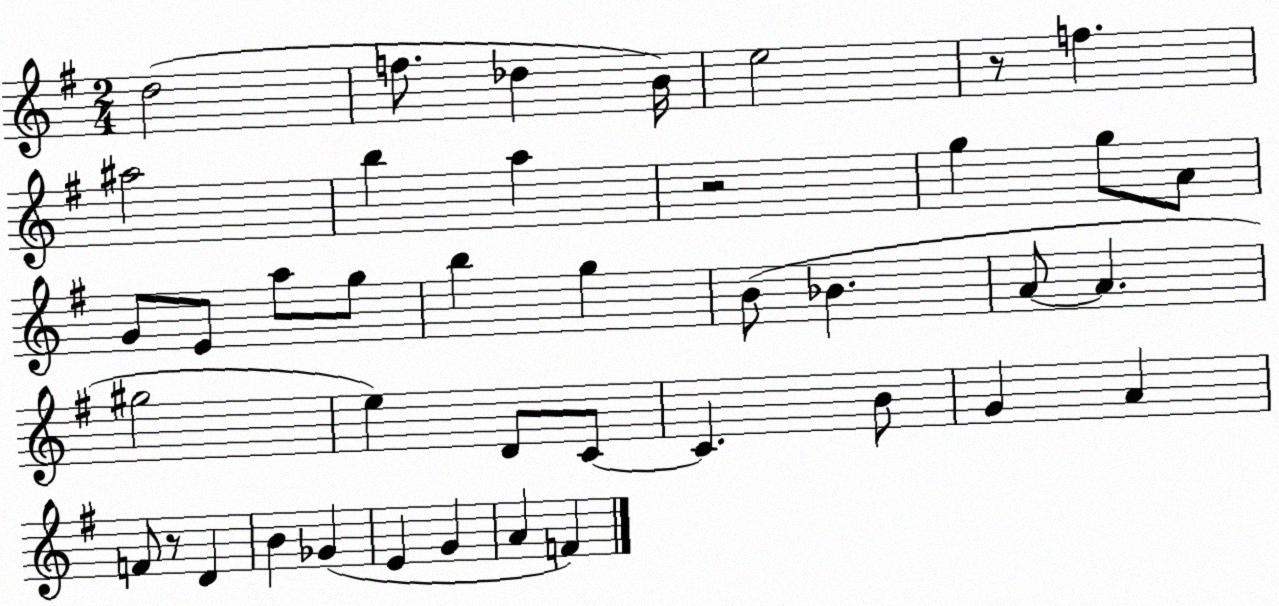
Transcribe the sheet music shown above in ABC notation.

X:1
T:
M:2/4
L:1/8
K:G
(d4 | =f3/2 _d2 B/2) | e4 | z =f3 |
^a4 | b2 a2 | z4 | g2 g A |
G E a g | b2 g2 | (B _B3 | A- A3 |
^g4 | e2) D C- | C3 B | G2 A2 |
=F z D2 | B2 (_G2 | E2 G2 | A2 =F2) |]